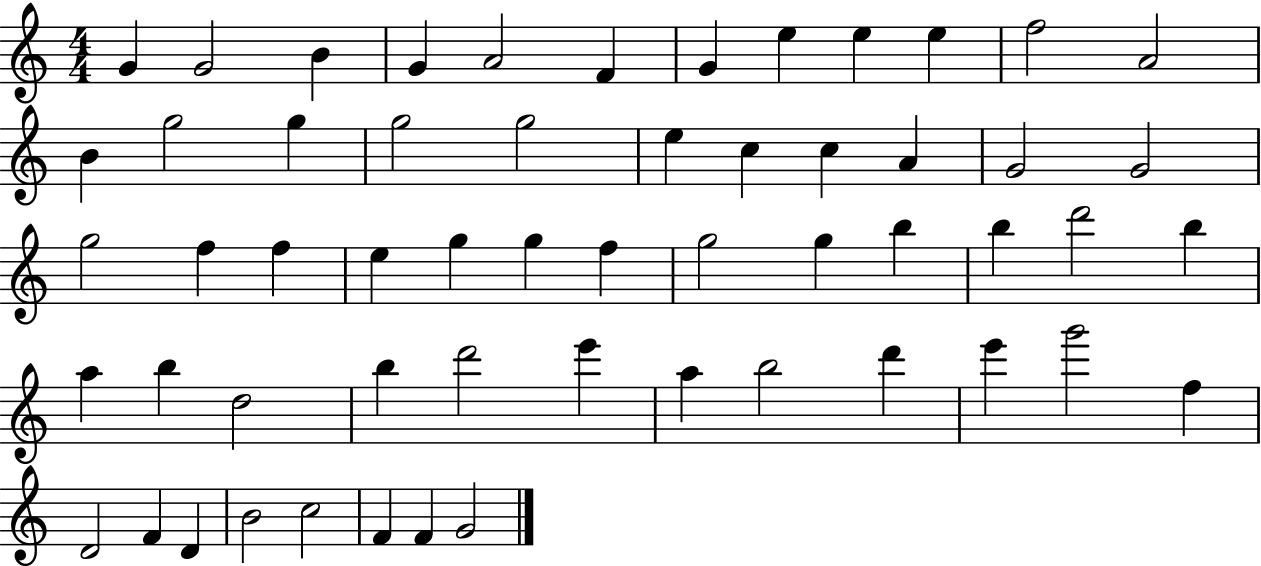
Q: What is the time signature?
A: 4/4